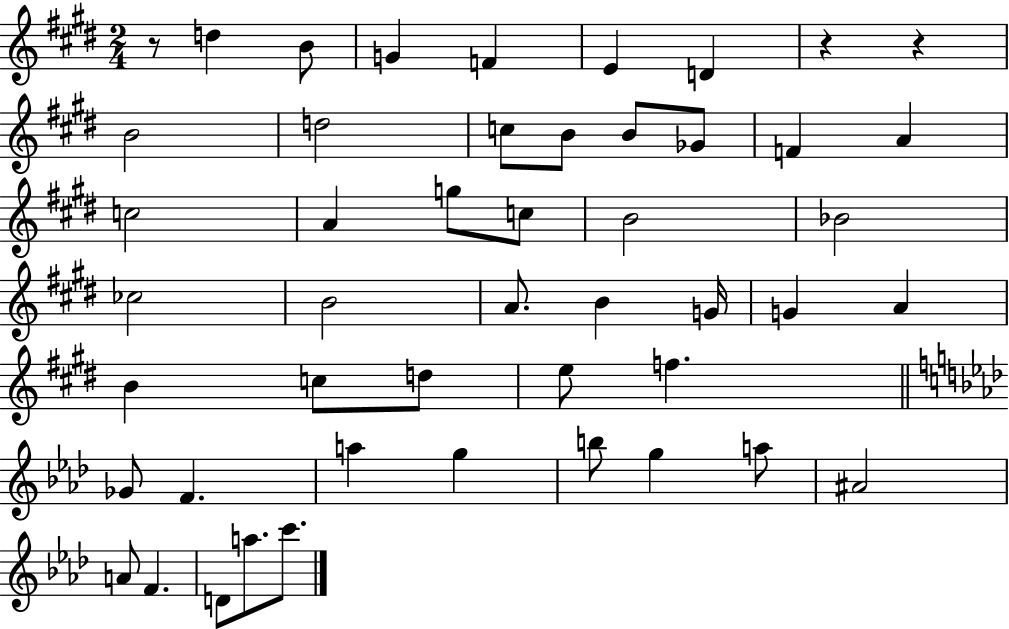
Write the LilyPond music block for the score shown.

{
  \clef treble
  \numericTimeSignature
  \time 2/4
  \key e \major
  r8 d''4 b'8 | g'4 f'4 | e'4 d'4 | r4 r4 | \break b'2 | d''2 | c''8 b'8 b'8 ges'8 | f'4 a'4 | \break c''2 | a'4 g''8 c''8 | b'2 | bes'2 | \break ces''2 | b'2 | a'8. b'4 g'16 | g'4 a'4 | \break b'4 c''8 d''8 | e''8 f''4. | \bar "||" \break \key f \minor ges'8 f'4. | a''4 g''4 | b''8 g''4 a''8 | ais'2 | \break a'8 f'4. | d'8 a''8. c'''8. | \bar "|."
}